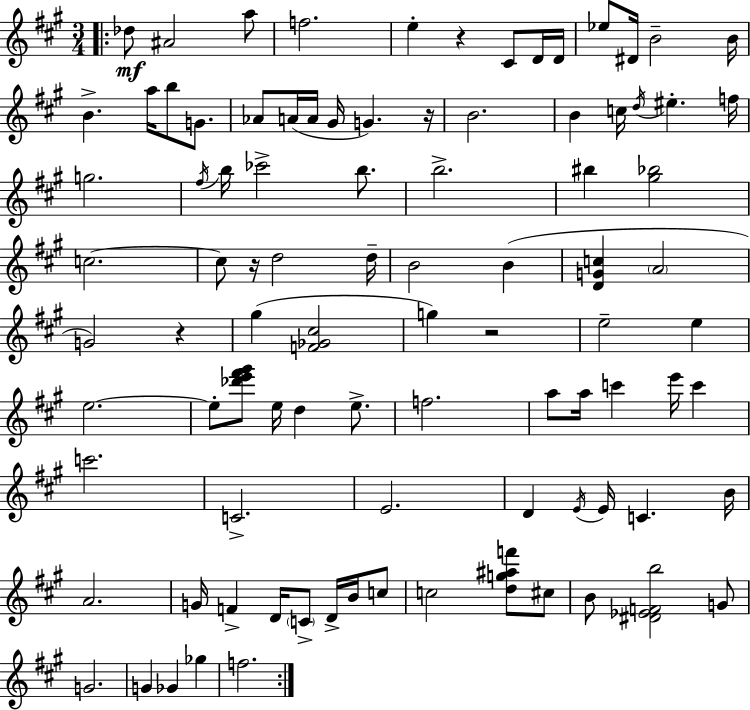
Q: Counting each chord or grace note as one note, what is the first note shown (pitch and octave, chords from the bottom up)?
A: Db5